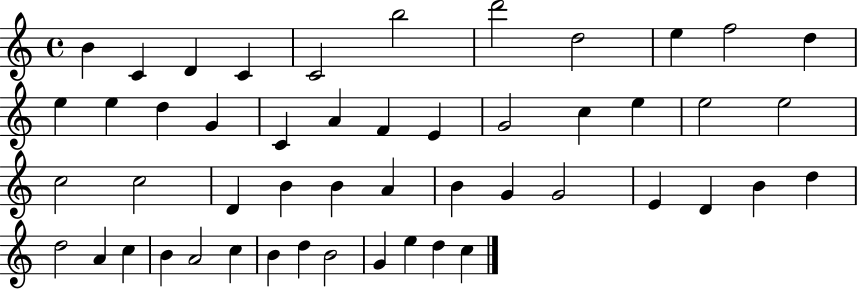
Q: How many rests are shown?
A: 0